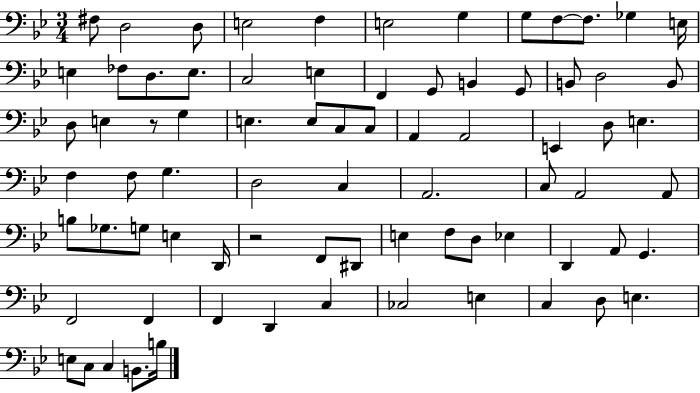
{
  \clef bass
  \numericTimeSignature
  \time 3/4
  \key bes \major
  fis8 d2 d8 | e2 f4 | e2 g4 | g8 f8~ f8. ges4 e16 | \break e4 fes8 d8. e8. | c2 e4 | f,4 g,8 b,4 g,8 | b,8 d2 b,8 | \break d8 e4 r8 g4 | e4. e8 c8 c8 | a,4 a,2 | e,4 d8 e4. | \break f4 f8 g4. | d2 c4 | a,2. | c8 a,2 a,8 | \break b8 ges8. g8 e4 d,16 | r2 f,8 dis,8 | e4 f8 d8 ees4 | d,4 a,8 g,4. | \break f,2 f,4 | f,4 d,4 c4 | ces2 e4 | c4 d8 e4. | \break e8 c8 c4 b,8. b16 | \bar "|."
}